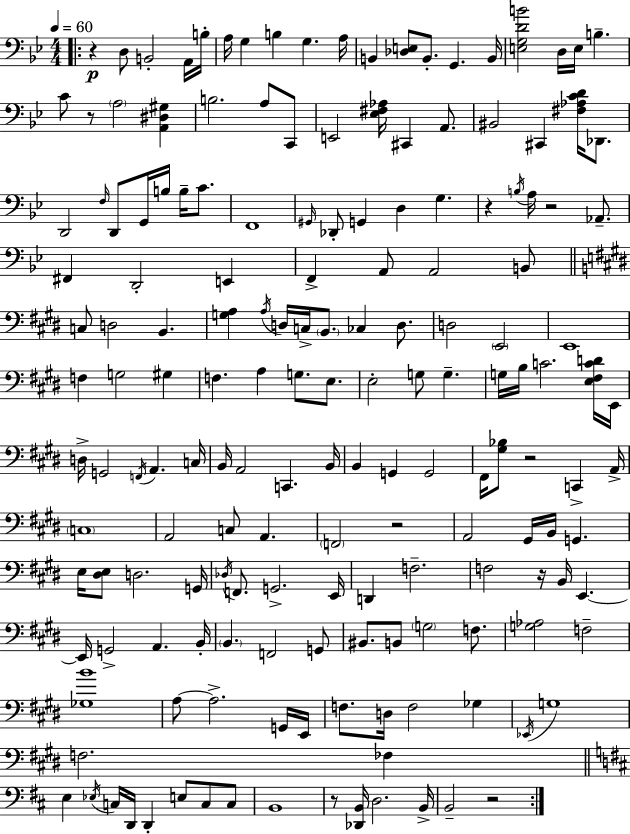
X:1
T:
M:4/4
L:1/8
Q:1/4=60
K:Bb clef=bass
|: !p!z2 D, .=B,,4 A,,/2 .=B,/2 | A,/2 G,2 =B,2 G,3 A,/2 | =B,,2 [_D,=E,] .=B,,3/2 G,,3 =B,,/2 | [=E,G,D=B]4 D,/2 =E,/2 !tenuto!=B,3 |
C z A,4 [A,,^D,^G,]2 | =B,6 A, C,, | =E,,4 [_E,^F,_A,]/2 ^C,,2 =A,,3/2 | ^B,,4 ^C,,2 [^F,_A,=CD]/2 _D,,3/2 |
D,,4 {F,/2} D,, G,,/2 =B,/2 !tenuto!=B,/2 C3/2 | F,,8 | {^G,,/2} ._D,, =G,,2 =D,2 =G,3 | z2 {/=B,/2} A,/2 z4 !tenuto!_A,,3/2 |
^F,,2 .D,,4 =E,,2 | !accent!F,,2 A,, A,,4 =B,, ||
K:E clef=bass
=C, =D,4 B,,3 | [=G,A,]2 {/A,/2} =D,/2 !accent!=C,/2 B,,3/2 _C,2 =D,3/2 | =D,4 E,,4 | E,,8 |
=F,2 =G,4 ^G,2 | =F,3 A,2 =G,3/2 E,3/2 | .E,4 =G, !tenuto!=G,3 | =G,/2 B,/2 =C6 [E,F,=C=D]/2 E,,/2 |
!accent!=D,/2 =G,,4 {/=F,,/2} A,,3 =C,/2 | B,,/2 A,,4 =C,,3 B,,/2 | B,,2 =G,,2 =G,,4 | F,,/2 [G,_B,] z4 !accent!=C,,2 !accent!A,,/2 |
=C,8 | A,,4 =C, A,,3 | =F,,4 z4 | A,,4 G,,/2 B,,/2 =G,,3 |
E,/2 [D,E,] =D,6 =G,,/2 | {/_D,/2} =F,,3/2 !accent!=G,,6 E,,/2 | =D,,2 !tenuto!=F,6 | =F,4 z/2 B,,/2 E,,3- |
E,,/2 !accent!=G,,4 A,,3 .B,,/2 | B,,3 =F,,4 =G,, | ^B,,3/2 =B,, =G,4 =F,3/2 | [=G,_A,]4 !tenuto!=F,4 |
[_G,B]8 | A,- !accent!A,6 =G,,/2 E,,/2 | =F,3/2 =D,/2 =F,4 _G,2 | {/_E,,/2} =G,8 |
=F,6 _F,2 ||
K:D clef=bass
E,2 {/_E,/2} =C,/2 D,,/2 .D,,2 =E, =C, =C, | B,,8 | z [_D,,B,,]/2 =D,6 !accent!B,,/2 | !tenuto!B,,4 z4 :|